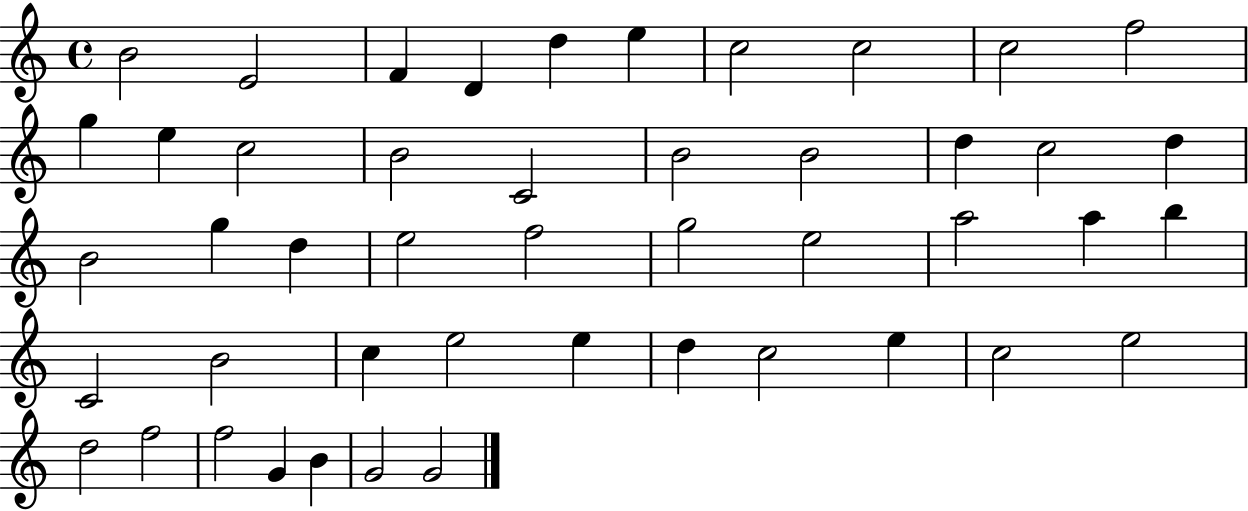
B4/h E4/h F4/q D4/q D5/q E5/q C5/h C5/h C5/h F5/h G5/q E5/q C5/h B4/h C4/h B4/h B4/h D5/q C5/h D5/q B4/h G5/q D5/q E5/h F5/h G5/h E5/h A5/h A5/q B5/q C4/h B4/h C5/q E5/h E5/q D5/q C5/h E5/q C5/h E5/h D5/h F5/h F5/h G4/q B4/q G4/h G4/h